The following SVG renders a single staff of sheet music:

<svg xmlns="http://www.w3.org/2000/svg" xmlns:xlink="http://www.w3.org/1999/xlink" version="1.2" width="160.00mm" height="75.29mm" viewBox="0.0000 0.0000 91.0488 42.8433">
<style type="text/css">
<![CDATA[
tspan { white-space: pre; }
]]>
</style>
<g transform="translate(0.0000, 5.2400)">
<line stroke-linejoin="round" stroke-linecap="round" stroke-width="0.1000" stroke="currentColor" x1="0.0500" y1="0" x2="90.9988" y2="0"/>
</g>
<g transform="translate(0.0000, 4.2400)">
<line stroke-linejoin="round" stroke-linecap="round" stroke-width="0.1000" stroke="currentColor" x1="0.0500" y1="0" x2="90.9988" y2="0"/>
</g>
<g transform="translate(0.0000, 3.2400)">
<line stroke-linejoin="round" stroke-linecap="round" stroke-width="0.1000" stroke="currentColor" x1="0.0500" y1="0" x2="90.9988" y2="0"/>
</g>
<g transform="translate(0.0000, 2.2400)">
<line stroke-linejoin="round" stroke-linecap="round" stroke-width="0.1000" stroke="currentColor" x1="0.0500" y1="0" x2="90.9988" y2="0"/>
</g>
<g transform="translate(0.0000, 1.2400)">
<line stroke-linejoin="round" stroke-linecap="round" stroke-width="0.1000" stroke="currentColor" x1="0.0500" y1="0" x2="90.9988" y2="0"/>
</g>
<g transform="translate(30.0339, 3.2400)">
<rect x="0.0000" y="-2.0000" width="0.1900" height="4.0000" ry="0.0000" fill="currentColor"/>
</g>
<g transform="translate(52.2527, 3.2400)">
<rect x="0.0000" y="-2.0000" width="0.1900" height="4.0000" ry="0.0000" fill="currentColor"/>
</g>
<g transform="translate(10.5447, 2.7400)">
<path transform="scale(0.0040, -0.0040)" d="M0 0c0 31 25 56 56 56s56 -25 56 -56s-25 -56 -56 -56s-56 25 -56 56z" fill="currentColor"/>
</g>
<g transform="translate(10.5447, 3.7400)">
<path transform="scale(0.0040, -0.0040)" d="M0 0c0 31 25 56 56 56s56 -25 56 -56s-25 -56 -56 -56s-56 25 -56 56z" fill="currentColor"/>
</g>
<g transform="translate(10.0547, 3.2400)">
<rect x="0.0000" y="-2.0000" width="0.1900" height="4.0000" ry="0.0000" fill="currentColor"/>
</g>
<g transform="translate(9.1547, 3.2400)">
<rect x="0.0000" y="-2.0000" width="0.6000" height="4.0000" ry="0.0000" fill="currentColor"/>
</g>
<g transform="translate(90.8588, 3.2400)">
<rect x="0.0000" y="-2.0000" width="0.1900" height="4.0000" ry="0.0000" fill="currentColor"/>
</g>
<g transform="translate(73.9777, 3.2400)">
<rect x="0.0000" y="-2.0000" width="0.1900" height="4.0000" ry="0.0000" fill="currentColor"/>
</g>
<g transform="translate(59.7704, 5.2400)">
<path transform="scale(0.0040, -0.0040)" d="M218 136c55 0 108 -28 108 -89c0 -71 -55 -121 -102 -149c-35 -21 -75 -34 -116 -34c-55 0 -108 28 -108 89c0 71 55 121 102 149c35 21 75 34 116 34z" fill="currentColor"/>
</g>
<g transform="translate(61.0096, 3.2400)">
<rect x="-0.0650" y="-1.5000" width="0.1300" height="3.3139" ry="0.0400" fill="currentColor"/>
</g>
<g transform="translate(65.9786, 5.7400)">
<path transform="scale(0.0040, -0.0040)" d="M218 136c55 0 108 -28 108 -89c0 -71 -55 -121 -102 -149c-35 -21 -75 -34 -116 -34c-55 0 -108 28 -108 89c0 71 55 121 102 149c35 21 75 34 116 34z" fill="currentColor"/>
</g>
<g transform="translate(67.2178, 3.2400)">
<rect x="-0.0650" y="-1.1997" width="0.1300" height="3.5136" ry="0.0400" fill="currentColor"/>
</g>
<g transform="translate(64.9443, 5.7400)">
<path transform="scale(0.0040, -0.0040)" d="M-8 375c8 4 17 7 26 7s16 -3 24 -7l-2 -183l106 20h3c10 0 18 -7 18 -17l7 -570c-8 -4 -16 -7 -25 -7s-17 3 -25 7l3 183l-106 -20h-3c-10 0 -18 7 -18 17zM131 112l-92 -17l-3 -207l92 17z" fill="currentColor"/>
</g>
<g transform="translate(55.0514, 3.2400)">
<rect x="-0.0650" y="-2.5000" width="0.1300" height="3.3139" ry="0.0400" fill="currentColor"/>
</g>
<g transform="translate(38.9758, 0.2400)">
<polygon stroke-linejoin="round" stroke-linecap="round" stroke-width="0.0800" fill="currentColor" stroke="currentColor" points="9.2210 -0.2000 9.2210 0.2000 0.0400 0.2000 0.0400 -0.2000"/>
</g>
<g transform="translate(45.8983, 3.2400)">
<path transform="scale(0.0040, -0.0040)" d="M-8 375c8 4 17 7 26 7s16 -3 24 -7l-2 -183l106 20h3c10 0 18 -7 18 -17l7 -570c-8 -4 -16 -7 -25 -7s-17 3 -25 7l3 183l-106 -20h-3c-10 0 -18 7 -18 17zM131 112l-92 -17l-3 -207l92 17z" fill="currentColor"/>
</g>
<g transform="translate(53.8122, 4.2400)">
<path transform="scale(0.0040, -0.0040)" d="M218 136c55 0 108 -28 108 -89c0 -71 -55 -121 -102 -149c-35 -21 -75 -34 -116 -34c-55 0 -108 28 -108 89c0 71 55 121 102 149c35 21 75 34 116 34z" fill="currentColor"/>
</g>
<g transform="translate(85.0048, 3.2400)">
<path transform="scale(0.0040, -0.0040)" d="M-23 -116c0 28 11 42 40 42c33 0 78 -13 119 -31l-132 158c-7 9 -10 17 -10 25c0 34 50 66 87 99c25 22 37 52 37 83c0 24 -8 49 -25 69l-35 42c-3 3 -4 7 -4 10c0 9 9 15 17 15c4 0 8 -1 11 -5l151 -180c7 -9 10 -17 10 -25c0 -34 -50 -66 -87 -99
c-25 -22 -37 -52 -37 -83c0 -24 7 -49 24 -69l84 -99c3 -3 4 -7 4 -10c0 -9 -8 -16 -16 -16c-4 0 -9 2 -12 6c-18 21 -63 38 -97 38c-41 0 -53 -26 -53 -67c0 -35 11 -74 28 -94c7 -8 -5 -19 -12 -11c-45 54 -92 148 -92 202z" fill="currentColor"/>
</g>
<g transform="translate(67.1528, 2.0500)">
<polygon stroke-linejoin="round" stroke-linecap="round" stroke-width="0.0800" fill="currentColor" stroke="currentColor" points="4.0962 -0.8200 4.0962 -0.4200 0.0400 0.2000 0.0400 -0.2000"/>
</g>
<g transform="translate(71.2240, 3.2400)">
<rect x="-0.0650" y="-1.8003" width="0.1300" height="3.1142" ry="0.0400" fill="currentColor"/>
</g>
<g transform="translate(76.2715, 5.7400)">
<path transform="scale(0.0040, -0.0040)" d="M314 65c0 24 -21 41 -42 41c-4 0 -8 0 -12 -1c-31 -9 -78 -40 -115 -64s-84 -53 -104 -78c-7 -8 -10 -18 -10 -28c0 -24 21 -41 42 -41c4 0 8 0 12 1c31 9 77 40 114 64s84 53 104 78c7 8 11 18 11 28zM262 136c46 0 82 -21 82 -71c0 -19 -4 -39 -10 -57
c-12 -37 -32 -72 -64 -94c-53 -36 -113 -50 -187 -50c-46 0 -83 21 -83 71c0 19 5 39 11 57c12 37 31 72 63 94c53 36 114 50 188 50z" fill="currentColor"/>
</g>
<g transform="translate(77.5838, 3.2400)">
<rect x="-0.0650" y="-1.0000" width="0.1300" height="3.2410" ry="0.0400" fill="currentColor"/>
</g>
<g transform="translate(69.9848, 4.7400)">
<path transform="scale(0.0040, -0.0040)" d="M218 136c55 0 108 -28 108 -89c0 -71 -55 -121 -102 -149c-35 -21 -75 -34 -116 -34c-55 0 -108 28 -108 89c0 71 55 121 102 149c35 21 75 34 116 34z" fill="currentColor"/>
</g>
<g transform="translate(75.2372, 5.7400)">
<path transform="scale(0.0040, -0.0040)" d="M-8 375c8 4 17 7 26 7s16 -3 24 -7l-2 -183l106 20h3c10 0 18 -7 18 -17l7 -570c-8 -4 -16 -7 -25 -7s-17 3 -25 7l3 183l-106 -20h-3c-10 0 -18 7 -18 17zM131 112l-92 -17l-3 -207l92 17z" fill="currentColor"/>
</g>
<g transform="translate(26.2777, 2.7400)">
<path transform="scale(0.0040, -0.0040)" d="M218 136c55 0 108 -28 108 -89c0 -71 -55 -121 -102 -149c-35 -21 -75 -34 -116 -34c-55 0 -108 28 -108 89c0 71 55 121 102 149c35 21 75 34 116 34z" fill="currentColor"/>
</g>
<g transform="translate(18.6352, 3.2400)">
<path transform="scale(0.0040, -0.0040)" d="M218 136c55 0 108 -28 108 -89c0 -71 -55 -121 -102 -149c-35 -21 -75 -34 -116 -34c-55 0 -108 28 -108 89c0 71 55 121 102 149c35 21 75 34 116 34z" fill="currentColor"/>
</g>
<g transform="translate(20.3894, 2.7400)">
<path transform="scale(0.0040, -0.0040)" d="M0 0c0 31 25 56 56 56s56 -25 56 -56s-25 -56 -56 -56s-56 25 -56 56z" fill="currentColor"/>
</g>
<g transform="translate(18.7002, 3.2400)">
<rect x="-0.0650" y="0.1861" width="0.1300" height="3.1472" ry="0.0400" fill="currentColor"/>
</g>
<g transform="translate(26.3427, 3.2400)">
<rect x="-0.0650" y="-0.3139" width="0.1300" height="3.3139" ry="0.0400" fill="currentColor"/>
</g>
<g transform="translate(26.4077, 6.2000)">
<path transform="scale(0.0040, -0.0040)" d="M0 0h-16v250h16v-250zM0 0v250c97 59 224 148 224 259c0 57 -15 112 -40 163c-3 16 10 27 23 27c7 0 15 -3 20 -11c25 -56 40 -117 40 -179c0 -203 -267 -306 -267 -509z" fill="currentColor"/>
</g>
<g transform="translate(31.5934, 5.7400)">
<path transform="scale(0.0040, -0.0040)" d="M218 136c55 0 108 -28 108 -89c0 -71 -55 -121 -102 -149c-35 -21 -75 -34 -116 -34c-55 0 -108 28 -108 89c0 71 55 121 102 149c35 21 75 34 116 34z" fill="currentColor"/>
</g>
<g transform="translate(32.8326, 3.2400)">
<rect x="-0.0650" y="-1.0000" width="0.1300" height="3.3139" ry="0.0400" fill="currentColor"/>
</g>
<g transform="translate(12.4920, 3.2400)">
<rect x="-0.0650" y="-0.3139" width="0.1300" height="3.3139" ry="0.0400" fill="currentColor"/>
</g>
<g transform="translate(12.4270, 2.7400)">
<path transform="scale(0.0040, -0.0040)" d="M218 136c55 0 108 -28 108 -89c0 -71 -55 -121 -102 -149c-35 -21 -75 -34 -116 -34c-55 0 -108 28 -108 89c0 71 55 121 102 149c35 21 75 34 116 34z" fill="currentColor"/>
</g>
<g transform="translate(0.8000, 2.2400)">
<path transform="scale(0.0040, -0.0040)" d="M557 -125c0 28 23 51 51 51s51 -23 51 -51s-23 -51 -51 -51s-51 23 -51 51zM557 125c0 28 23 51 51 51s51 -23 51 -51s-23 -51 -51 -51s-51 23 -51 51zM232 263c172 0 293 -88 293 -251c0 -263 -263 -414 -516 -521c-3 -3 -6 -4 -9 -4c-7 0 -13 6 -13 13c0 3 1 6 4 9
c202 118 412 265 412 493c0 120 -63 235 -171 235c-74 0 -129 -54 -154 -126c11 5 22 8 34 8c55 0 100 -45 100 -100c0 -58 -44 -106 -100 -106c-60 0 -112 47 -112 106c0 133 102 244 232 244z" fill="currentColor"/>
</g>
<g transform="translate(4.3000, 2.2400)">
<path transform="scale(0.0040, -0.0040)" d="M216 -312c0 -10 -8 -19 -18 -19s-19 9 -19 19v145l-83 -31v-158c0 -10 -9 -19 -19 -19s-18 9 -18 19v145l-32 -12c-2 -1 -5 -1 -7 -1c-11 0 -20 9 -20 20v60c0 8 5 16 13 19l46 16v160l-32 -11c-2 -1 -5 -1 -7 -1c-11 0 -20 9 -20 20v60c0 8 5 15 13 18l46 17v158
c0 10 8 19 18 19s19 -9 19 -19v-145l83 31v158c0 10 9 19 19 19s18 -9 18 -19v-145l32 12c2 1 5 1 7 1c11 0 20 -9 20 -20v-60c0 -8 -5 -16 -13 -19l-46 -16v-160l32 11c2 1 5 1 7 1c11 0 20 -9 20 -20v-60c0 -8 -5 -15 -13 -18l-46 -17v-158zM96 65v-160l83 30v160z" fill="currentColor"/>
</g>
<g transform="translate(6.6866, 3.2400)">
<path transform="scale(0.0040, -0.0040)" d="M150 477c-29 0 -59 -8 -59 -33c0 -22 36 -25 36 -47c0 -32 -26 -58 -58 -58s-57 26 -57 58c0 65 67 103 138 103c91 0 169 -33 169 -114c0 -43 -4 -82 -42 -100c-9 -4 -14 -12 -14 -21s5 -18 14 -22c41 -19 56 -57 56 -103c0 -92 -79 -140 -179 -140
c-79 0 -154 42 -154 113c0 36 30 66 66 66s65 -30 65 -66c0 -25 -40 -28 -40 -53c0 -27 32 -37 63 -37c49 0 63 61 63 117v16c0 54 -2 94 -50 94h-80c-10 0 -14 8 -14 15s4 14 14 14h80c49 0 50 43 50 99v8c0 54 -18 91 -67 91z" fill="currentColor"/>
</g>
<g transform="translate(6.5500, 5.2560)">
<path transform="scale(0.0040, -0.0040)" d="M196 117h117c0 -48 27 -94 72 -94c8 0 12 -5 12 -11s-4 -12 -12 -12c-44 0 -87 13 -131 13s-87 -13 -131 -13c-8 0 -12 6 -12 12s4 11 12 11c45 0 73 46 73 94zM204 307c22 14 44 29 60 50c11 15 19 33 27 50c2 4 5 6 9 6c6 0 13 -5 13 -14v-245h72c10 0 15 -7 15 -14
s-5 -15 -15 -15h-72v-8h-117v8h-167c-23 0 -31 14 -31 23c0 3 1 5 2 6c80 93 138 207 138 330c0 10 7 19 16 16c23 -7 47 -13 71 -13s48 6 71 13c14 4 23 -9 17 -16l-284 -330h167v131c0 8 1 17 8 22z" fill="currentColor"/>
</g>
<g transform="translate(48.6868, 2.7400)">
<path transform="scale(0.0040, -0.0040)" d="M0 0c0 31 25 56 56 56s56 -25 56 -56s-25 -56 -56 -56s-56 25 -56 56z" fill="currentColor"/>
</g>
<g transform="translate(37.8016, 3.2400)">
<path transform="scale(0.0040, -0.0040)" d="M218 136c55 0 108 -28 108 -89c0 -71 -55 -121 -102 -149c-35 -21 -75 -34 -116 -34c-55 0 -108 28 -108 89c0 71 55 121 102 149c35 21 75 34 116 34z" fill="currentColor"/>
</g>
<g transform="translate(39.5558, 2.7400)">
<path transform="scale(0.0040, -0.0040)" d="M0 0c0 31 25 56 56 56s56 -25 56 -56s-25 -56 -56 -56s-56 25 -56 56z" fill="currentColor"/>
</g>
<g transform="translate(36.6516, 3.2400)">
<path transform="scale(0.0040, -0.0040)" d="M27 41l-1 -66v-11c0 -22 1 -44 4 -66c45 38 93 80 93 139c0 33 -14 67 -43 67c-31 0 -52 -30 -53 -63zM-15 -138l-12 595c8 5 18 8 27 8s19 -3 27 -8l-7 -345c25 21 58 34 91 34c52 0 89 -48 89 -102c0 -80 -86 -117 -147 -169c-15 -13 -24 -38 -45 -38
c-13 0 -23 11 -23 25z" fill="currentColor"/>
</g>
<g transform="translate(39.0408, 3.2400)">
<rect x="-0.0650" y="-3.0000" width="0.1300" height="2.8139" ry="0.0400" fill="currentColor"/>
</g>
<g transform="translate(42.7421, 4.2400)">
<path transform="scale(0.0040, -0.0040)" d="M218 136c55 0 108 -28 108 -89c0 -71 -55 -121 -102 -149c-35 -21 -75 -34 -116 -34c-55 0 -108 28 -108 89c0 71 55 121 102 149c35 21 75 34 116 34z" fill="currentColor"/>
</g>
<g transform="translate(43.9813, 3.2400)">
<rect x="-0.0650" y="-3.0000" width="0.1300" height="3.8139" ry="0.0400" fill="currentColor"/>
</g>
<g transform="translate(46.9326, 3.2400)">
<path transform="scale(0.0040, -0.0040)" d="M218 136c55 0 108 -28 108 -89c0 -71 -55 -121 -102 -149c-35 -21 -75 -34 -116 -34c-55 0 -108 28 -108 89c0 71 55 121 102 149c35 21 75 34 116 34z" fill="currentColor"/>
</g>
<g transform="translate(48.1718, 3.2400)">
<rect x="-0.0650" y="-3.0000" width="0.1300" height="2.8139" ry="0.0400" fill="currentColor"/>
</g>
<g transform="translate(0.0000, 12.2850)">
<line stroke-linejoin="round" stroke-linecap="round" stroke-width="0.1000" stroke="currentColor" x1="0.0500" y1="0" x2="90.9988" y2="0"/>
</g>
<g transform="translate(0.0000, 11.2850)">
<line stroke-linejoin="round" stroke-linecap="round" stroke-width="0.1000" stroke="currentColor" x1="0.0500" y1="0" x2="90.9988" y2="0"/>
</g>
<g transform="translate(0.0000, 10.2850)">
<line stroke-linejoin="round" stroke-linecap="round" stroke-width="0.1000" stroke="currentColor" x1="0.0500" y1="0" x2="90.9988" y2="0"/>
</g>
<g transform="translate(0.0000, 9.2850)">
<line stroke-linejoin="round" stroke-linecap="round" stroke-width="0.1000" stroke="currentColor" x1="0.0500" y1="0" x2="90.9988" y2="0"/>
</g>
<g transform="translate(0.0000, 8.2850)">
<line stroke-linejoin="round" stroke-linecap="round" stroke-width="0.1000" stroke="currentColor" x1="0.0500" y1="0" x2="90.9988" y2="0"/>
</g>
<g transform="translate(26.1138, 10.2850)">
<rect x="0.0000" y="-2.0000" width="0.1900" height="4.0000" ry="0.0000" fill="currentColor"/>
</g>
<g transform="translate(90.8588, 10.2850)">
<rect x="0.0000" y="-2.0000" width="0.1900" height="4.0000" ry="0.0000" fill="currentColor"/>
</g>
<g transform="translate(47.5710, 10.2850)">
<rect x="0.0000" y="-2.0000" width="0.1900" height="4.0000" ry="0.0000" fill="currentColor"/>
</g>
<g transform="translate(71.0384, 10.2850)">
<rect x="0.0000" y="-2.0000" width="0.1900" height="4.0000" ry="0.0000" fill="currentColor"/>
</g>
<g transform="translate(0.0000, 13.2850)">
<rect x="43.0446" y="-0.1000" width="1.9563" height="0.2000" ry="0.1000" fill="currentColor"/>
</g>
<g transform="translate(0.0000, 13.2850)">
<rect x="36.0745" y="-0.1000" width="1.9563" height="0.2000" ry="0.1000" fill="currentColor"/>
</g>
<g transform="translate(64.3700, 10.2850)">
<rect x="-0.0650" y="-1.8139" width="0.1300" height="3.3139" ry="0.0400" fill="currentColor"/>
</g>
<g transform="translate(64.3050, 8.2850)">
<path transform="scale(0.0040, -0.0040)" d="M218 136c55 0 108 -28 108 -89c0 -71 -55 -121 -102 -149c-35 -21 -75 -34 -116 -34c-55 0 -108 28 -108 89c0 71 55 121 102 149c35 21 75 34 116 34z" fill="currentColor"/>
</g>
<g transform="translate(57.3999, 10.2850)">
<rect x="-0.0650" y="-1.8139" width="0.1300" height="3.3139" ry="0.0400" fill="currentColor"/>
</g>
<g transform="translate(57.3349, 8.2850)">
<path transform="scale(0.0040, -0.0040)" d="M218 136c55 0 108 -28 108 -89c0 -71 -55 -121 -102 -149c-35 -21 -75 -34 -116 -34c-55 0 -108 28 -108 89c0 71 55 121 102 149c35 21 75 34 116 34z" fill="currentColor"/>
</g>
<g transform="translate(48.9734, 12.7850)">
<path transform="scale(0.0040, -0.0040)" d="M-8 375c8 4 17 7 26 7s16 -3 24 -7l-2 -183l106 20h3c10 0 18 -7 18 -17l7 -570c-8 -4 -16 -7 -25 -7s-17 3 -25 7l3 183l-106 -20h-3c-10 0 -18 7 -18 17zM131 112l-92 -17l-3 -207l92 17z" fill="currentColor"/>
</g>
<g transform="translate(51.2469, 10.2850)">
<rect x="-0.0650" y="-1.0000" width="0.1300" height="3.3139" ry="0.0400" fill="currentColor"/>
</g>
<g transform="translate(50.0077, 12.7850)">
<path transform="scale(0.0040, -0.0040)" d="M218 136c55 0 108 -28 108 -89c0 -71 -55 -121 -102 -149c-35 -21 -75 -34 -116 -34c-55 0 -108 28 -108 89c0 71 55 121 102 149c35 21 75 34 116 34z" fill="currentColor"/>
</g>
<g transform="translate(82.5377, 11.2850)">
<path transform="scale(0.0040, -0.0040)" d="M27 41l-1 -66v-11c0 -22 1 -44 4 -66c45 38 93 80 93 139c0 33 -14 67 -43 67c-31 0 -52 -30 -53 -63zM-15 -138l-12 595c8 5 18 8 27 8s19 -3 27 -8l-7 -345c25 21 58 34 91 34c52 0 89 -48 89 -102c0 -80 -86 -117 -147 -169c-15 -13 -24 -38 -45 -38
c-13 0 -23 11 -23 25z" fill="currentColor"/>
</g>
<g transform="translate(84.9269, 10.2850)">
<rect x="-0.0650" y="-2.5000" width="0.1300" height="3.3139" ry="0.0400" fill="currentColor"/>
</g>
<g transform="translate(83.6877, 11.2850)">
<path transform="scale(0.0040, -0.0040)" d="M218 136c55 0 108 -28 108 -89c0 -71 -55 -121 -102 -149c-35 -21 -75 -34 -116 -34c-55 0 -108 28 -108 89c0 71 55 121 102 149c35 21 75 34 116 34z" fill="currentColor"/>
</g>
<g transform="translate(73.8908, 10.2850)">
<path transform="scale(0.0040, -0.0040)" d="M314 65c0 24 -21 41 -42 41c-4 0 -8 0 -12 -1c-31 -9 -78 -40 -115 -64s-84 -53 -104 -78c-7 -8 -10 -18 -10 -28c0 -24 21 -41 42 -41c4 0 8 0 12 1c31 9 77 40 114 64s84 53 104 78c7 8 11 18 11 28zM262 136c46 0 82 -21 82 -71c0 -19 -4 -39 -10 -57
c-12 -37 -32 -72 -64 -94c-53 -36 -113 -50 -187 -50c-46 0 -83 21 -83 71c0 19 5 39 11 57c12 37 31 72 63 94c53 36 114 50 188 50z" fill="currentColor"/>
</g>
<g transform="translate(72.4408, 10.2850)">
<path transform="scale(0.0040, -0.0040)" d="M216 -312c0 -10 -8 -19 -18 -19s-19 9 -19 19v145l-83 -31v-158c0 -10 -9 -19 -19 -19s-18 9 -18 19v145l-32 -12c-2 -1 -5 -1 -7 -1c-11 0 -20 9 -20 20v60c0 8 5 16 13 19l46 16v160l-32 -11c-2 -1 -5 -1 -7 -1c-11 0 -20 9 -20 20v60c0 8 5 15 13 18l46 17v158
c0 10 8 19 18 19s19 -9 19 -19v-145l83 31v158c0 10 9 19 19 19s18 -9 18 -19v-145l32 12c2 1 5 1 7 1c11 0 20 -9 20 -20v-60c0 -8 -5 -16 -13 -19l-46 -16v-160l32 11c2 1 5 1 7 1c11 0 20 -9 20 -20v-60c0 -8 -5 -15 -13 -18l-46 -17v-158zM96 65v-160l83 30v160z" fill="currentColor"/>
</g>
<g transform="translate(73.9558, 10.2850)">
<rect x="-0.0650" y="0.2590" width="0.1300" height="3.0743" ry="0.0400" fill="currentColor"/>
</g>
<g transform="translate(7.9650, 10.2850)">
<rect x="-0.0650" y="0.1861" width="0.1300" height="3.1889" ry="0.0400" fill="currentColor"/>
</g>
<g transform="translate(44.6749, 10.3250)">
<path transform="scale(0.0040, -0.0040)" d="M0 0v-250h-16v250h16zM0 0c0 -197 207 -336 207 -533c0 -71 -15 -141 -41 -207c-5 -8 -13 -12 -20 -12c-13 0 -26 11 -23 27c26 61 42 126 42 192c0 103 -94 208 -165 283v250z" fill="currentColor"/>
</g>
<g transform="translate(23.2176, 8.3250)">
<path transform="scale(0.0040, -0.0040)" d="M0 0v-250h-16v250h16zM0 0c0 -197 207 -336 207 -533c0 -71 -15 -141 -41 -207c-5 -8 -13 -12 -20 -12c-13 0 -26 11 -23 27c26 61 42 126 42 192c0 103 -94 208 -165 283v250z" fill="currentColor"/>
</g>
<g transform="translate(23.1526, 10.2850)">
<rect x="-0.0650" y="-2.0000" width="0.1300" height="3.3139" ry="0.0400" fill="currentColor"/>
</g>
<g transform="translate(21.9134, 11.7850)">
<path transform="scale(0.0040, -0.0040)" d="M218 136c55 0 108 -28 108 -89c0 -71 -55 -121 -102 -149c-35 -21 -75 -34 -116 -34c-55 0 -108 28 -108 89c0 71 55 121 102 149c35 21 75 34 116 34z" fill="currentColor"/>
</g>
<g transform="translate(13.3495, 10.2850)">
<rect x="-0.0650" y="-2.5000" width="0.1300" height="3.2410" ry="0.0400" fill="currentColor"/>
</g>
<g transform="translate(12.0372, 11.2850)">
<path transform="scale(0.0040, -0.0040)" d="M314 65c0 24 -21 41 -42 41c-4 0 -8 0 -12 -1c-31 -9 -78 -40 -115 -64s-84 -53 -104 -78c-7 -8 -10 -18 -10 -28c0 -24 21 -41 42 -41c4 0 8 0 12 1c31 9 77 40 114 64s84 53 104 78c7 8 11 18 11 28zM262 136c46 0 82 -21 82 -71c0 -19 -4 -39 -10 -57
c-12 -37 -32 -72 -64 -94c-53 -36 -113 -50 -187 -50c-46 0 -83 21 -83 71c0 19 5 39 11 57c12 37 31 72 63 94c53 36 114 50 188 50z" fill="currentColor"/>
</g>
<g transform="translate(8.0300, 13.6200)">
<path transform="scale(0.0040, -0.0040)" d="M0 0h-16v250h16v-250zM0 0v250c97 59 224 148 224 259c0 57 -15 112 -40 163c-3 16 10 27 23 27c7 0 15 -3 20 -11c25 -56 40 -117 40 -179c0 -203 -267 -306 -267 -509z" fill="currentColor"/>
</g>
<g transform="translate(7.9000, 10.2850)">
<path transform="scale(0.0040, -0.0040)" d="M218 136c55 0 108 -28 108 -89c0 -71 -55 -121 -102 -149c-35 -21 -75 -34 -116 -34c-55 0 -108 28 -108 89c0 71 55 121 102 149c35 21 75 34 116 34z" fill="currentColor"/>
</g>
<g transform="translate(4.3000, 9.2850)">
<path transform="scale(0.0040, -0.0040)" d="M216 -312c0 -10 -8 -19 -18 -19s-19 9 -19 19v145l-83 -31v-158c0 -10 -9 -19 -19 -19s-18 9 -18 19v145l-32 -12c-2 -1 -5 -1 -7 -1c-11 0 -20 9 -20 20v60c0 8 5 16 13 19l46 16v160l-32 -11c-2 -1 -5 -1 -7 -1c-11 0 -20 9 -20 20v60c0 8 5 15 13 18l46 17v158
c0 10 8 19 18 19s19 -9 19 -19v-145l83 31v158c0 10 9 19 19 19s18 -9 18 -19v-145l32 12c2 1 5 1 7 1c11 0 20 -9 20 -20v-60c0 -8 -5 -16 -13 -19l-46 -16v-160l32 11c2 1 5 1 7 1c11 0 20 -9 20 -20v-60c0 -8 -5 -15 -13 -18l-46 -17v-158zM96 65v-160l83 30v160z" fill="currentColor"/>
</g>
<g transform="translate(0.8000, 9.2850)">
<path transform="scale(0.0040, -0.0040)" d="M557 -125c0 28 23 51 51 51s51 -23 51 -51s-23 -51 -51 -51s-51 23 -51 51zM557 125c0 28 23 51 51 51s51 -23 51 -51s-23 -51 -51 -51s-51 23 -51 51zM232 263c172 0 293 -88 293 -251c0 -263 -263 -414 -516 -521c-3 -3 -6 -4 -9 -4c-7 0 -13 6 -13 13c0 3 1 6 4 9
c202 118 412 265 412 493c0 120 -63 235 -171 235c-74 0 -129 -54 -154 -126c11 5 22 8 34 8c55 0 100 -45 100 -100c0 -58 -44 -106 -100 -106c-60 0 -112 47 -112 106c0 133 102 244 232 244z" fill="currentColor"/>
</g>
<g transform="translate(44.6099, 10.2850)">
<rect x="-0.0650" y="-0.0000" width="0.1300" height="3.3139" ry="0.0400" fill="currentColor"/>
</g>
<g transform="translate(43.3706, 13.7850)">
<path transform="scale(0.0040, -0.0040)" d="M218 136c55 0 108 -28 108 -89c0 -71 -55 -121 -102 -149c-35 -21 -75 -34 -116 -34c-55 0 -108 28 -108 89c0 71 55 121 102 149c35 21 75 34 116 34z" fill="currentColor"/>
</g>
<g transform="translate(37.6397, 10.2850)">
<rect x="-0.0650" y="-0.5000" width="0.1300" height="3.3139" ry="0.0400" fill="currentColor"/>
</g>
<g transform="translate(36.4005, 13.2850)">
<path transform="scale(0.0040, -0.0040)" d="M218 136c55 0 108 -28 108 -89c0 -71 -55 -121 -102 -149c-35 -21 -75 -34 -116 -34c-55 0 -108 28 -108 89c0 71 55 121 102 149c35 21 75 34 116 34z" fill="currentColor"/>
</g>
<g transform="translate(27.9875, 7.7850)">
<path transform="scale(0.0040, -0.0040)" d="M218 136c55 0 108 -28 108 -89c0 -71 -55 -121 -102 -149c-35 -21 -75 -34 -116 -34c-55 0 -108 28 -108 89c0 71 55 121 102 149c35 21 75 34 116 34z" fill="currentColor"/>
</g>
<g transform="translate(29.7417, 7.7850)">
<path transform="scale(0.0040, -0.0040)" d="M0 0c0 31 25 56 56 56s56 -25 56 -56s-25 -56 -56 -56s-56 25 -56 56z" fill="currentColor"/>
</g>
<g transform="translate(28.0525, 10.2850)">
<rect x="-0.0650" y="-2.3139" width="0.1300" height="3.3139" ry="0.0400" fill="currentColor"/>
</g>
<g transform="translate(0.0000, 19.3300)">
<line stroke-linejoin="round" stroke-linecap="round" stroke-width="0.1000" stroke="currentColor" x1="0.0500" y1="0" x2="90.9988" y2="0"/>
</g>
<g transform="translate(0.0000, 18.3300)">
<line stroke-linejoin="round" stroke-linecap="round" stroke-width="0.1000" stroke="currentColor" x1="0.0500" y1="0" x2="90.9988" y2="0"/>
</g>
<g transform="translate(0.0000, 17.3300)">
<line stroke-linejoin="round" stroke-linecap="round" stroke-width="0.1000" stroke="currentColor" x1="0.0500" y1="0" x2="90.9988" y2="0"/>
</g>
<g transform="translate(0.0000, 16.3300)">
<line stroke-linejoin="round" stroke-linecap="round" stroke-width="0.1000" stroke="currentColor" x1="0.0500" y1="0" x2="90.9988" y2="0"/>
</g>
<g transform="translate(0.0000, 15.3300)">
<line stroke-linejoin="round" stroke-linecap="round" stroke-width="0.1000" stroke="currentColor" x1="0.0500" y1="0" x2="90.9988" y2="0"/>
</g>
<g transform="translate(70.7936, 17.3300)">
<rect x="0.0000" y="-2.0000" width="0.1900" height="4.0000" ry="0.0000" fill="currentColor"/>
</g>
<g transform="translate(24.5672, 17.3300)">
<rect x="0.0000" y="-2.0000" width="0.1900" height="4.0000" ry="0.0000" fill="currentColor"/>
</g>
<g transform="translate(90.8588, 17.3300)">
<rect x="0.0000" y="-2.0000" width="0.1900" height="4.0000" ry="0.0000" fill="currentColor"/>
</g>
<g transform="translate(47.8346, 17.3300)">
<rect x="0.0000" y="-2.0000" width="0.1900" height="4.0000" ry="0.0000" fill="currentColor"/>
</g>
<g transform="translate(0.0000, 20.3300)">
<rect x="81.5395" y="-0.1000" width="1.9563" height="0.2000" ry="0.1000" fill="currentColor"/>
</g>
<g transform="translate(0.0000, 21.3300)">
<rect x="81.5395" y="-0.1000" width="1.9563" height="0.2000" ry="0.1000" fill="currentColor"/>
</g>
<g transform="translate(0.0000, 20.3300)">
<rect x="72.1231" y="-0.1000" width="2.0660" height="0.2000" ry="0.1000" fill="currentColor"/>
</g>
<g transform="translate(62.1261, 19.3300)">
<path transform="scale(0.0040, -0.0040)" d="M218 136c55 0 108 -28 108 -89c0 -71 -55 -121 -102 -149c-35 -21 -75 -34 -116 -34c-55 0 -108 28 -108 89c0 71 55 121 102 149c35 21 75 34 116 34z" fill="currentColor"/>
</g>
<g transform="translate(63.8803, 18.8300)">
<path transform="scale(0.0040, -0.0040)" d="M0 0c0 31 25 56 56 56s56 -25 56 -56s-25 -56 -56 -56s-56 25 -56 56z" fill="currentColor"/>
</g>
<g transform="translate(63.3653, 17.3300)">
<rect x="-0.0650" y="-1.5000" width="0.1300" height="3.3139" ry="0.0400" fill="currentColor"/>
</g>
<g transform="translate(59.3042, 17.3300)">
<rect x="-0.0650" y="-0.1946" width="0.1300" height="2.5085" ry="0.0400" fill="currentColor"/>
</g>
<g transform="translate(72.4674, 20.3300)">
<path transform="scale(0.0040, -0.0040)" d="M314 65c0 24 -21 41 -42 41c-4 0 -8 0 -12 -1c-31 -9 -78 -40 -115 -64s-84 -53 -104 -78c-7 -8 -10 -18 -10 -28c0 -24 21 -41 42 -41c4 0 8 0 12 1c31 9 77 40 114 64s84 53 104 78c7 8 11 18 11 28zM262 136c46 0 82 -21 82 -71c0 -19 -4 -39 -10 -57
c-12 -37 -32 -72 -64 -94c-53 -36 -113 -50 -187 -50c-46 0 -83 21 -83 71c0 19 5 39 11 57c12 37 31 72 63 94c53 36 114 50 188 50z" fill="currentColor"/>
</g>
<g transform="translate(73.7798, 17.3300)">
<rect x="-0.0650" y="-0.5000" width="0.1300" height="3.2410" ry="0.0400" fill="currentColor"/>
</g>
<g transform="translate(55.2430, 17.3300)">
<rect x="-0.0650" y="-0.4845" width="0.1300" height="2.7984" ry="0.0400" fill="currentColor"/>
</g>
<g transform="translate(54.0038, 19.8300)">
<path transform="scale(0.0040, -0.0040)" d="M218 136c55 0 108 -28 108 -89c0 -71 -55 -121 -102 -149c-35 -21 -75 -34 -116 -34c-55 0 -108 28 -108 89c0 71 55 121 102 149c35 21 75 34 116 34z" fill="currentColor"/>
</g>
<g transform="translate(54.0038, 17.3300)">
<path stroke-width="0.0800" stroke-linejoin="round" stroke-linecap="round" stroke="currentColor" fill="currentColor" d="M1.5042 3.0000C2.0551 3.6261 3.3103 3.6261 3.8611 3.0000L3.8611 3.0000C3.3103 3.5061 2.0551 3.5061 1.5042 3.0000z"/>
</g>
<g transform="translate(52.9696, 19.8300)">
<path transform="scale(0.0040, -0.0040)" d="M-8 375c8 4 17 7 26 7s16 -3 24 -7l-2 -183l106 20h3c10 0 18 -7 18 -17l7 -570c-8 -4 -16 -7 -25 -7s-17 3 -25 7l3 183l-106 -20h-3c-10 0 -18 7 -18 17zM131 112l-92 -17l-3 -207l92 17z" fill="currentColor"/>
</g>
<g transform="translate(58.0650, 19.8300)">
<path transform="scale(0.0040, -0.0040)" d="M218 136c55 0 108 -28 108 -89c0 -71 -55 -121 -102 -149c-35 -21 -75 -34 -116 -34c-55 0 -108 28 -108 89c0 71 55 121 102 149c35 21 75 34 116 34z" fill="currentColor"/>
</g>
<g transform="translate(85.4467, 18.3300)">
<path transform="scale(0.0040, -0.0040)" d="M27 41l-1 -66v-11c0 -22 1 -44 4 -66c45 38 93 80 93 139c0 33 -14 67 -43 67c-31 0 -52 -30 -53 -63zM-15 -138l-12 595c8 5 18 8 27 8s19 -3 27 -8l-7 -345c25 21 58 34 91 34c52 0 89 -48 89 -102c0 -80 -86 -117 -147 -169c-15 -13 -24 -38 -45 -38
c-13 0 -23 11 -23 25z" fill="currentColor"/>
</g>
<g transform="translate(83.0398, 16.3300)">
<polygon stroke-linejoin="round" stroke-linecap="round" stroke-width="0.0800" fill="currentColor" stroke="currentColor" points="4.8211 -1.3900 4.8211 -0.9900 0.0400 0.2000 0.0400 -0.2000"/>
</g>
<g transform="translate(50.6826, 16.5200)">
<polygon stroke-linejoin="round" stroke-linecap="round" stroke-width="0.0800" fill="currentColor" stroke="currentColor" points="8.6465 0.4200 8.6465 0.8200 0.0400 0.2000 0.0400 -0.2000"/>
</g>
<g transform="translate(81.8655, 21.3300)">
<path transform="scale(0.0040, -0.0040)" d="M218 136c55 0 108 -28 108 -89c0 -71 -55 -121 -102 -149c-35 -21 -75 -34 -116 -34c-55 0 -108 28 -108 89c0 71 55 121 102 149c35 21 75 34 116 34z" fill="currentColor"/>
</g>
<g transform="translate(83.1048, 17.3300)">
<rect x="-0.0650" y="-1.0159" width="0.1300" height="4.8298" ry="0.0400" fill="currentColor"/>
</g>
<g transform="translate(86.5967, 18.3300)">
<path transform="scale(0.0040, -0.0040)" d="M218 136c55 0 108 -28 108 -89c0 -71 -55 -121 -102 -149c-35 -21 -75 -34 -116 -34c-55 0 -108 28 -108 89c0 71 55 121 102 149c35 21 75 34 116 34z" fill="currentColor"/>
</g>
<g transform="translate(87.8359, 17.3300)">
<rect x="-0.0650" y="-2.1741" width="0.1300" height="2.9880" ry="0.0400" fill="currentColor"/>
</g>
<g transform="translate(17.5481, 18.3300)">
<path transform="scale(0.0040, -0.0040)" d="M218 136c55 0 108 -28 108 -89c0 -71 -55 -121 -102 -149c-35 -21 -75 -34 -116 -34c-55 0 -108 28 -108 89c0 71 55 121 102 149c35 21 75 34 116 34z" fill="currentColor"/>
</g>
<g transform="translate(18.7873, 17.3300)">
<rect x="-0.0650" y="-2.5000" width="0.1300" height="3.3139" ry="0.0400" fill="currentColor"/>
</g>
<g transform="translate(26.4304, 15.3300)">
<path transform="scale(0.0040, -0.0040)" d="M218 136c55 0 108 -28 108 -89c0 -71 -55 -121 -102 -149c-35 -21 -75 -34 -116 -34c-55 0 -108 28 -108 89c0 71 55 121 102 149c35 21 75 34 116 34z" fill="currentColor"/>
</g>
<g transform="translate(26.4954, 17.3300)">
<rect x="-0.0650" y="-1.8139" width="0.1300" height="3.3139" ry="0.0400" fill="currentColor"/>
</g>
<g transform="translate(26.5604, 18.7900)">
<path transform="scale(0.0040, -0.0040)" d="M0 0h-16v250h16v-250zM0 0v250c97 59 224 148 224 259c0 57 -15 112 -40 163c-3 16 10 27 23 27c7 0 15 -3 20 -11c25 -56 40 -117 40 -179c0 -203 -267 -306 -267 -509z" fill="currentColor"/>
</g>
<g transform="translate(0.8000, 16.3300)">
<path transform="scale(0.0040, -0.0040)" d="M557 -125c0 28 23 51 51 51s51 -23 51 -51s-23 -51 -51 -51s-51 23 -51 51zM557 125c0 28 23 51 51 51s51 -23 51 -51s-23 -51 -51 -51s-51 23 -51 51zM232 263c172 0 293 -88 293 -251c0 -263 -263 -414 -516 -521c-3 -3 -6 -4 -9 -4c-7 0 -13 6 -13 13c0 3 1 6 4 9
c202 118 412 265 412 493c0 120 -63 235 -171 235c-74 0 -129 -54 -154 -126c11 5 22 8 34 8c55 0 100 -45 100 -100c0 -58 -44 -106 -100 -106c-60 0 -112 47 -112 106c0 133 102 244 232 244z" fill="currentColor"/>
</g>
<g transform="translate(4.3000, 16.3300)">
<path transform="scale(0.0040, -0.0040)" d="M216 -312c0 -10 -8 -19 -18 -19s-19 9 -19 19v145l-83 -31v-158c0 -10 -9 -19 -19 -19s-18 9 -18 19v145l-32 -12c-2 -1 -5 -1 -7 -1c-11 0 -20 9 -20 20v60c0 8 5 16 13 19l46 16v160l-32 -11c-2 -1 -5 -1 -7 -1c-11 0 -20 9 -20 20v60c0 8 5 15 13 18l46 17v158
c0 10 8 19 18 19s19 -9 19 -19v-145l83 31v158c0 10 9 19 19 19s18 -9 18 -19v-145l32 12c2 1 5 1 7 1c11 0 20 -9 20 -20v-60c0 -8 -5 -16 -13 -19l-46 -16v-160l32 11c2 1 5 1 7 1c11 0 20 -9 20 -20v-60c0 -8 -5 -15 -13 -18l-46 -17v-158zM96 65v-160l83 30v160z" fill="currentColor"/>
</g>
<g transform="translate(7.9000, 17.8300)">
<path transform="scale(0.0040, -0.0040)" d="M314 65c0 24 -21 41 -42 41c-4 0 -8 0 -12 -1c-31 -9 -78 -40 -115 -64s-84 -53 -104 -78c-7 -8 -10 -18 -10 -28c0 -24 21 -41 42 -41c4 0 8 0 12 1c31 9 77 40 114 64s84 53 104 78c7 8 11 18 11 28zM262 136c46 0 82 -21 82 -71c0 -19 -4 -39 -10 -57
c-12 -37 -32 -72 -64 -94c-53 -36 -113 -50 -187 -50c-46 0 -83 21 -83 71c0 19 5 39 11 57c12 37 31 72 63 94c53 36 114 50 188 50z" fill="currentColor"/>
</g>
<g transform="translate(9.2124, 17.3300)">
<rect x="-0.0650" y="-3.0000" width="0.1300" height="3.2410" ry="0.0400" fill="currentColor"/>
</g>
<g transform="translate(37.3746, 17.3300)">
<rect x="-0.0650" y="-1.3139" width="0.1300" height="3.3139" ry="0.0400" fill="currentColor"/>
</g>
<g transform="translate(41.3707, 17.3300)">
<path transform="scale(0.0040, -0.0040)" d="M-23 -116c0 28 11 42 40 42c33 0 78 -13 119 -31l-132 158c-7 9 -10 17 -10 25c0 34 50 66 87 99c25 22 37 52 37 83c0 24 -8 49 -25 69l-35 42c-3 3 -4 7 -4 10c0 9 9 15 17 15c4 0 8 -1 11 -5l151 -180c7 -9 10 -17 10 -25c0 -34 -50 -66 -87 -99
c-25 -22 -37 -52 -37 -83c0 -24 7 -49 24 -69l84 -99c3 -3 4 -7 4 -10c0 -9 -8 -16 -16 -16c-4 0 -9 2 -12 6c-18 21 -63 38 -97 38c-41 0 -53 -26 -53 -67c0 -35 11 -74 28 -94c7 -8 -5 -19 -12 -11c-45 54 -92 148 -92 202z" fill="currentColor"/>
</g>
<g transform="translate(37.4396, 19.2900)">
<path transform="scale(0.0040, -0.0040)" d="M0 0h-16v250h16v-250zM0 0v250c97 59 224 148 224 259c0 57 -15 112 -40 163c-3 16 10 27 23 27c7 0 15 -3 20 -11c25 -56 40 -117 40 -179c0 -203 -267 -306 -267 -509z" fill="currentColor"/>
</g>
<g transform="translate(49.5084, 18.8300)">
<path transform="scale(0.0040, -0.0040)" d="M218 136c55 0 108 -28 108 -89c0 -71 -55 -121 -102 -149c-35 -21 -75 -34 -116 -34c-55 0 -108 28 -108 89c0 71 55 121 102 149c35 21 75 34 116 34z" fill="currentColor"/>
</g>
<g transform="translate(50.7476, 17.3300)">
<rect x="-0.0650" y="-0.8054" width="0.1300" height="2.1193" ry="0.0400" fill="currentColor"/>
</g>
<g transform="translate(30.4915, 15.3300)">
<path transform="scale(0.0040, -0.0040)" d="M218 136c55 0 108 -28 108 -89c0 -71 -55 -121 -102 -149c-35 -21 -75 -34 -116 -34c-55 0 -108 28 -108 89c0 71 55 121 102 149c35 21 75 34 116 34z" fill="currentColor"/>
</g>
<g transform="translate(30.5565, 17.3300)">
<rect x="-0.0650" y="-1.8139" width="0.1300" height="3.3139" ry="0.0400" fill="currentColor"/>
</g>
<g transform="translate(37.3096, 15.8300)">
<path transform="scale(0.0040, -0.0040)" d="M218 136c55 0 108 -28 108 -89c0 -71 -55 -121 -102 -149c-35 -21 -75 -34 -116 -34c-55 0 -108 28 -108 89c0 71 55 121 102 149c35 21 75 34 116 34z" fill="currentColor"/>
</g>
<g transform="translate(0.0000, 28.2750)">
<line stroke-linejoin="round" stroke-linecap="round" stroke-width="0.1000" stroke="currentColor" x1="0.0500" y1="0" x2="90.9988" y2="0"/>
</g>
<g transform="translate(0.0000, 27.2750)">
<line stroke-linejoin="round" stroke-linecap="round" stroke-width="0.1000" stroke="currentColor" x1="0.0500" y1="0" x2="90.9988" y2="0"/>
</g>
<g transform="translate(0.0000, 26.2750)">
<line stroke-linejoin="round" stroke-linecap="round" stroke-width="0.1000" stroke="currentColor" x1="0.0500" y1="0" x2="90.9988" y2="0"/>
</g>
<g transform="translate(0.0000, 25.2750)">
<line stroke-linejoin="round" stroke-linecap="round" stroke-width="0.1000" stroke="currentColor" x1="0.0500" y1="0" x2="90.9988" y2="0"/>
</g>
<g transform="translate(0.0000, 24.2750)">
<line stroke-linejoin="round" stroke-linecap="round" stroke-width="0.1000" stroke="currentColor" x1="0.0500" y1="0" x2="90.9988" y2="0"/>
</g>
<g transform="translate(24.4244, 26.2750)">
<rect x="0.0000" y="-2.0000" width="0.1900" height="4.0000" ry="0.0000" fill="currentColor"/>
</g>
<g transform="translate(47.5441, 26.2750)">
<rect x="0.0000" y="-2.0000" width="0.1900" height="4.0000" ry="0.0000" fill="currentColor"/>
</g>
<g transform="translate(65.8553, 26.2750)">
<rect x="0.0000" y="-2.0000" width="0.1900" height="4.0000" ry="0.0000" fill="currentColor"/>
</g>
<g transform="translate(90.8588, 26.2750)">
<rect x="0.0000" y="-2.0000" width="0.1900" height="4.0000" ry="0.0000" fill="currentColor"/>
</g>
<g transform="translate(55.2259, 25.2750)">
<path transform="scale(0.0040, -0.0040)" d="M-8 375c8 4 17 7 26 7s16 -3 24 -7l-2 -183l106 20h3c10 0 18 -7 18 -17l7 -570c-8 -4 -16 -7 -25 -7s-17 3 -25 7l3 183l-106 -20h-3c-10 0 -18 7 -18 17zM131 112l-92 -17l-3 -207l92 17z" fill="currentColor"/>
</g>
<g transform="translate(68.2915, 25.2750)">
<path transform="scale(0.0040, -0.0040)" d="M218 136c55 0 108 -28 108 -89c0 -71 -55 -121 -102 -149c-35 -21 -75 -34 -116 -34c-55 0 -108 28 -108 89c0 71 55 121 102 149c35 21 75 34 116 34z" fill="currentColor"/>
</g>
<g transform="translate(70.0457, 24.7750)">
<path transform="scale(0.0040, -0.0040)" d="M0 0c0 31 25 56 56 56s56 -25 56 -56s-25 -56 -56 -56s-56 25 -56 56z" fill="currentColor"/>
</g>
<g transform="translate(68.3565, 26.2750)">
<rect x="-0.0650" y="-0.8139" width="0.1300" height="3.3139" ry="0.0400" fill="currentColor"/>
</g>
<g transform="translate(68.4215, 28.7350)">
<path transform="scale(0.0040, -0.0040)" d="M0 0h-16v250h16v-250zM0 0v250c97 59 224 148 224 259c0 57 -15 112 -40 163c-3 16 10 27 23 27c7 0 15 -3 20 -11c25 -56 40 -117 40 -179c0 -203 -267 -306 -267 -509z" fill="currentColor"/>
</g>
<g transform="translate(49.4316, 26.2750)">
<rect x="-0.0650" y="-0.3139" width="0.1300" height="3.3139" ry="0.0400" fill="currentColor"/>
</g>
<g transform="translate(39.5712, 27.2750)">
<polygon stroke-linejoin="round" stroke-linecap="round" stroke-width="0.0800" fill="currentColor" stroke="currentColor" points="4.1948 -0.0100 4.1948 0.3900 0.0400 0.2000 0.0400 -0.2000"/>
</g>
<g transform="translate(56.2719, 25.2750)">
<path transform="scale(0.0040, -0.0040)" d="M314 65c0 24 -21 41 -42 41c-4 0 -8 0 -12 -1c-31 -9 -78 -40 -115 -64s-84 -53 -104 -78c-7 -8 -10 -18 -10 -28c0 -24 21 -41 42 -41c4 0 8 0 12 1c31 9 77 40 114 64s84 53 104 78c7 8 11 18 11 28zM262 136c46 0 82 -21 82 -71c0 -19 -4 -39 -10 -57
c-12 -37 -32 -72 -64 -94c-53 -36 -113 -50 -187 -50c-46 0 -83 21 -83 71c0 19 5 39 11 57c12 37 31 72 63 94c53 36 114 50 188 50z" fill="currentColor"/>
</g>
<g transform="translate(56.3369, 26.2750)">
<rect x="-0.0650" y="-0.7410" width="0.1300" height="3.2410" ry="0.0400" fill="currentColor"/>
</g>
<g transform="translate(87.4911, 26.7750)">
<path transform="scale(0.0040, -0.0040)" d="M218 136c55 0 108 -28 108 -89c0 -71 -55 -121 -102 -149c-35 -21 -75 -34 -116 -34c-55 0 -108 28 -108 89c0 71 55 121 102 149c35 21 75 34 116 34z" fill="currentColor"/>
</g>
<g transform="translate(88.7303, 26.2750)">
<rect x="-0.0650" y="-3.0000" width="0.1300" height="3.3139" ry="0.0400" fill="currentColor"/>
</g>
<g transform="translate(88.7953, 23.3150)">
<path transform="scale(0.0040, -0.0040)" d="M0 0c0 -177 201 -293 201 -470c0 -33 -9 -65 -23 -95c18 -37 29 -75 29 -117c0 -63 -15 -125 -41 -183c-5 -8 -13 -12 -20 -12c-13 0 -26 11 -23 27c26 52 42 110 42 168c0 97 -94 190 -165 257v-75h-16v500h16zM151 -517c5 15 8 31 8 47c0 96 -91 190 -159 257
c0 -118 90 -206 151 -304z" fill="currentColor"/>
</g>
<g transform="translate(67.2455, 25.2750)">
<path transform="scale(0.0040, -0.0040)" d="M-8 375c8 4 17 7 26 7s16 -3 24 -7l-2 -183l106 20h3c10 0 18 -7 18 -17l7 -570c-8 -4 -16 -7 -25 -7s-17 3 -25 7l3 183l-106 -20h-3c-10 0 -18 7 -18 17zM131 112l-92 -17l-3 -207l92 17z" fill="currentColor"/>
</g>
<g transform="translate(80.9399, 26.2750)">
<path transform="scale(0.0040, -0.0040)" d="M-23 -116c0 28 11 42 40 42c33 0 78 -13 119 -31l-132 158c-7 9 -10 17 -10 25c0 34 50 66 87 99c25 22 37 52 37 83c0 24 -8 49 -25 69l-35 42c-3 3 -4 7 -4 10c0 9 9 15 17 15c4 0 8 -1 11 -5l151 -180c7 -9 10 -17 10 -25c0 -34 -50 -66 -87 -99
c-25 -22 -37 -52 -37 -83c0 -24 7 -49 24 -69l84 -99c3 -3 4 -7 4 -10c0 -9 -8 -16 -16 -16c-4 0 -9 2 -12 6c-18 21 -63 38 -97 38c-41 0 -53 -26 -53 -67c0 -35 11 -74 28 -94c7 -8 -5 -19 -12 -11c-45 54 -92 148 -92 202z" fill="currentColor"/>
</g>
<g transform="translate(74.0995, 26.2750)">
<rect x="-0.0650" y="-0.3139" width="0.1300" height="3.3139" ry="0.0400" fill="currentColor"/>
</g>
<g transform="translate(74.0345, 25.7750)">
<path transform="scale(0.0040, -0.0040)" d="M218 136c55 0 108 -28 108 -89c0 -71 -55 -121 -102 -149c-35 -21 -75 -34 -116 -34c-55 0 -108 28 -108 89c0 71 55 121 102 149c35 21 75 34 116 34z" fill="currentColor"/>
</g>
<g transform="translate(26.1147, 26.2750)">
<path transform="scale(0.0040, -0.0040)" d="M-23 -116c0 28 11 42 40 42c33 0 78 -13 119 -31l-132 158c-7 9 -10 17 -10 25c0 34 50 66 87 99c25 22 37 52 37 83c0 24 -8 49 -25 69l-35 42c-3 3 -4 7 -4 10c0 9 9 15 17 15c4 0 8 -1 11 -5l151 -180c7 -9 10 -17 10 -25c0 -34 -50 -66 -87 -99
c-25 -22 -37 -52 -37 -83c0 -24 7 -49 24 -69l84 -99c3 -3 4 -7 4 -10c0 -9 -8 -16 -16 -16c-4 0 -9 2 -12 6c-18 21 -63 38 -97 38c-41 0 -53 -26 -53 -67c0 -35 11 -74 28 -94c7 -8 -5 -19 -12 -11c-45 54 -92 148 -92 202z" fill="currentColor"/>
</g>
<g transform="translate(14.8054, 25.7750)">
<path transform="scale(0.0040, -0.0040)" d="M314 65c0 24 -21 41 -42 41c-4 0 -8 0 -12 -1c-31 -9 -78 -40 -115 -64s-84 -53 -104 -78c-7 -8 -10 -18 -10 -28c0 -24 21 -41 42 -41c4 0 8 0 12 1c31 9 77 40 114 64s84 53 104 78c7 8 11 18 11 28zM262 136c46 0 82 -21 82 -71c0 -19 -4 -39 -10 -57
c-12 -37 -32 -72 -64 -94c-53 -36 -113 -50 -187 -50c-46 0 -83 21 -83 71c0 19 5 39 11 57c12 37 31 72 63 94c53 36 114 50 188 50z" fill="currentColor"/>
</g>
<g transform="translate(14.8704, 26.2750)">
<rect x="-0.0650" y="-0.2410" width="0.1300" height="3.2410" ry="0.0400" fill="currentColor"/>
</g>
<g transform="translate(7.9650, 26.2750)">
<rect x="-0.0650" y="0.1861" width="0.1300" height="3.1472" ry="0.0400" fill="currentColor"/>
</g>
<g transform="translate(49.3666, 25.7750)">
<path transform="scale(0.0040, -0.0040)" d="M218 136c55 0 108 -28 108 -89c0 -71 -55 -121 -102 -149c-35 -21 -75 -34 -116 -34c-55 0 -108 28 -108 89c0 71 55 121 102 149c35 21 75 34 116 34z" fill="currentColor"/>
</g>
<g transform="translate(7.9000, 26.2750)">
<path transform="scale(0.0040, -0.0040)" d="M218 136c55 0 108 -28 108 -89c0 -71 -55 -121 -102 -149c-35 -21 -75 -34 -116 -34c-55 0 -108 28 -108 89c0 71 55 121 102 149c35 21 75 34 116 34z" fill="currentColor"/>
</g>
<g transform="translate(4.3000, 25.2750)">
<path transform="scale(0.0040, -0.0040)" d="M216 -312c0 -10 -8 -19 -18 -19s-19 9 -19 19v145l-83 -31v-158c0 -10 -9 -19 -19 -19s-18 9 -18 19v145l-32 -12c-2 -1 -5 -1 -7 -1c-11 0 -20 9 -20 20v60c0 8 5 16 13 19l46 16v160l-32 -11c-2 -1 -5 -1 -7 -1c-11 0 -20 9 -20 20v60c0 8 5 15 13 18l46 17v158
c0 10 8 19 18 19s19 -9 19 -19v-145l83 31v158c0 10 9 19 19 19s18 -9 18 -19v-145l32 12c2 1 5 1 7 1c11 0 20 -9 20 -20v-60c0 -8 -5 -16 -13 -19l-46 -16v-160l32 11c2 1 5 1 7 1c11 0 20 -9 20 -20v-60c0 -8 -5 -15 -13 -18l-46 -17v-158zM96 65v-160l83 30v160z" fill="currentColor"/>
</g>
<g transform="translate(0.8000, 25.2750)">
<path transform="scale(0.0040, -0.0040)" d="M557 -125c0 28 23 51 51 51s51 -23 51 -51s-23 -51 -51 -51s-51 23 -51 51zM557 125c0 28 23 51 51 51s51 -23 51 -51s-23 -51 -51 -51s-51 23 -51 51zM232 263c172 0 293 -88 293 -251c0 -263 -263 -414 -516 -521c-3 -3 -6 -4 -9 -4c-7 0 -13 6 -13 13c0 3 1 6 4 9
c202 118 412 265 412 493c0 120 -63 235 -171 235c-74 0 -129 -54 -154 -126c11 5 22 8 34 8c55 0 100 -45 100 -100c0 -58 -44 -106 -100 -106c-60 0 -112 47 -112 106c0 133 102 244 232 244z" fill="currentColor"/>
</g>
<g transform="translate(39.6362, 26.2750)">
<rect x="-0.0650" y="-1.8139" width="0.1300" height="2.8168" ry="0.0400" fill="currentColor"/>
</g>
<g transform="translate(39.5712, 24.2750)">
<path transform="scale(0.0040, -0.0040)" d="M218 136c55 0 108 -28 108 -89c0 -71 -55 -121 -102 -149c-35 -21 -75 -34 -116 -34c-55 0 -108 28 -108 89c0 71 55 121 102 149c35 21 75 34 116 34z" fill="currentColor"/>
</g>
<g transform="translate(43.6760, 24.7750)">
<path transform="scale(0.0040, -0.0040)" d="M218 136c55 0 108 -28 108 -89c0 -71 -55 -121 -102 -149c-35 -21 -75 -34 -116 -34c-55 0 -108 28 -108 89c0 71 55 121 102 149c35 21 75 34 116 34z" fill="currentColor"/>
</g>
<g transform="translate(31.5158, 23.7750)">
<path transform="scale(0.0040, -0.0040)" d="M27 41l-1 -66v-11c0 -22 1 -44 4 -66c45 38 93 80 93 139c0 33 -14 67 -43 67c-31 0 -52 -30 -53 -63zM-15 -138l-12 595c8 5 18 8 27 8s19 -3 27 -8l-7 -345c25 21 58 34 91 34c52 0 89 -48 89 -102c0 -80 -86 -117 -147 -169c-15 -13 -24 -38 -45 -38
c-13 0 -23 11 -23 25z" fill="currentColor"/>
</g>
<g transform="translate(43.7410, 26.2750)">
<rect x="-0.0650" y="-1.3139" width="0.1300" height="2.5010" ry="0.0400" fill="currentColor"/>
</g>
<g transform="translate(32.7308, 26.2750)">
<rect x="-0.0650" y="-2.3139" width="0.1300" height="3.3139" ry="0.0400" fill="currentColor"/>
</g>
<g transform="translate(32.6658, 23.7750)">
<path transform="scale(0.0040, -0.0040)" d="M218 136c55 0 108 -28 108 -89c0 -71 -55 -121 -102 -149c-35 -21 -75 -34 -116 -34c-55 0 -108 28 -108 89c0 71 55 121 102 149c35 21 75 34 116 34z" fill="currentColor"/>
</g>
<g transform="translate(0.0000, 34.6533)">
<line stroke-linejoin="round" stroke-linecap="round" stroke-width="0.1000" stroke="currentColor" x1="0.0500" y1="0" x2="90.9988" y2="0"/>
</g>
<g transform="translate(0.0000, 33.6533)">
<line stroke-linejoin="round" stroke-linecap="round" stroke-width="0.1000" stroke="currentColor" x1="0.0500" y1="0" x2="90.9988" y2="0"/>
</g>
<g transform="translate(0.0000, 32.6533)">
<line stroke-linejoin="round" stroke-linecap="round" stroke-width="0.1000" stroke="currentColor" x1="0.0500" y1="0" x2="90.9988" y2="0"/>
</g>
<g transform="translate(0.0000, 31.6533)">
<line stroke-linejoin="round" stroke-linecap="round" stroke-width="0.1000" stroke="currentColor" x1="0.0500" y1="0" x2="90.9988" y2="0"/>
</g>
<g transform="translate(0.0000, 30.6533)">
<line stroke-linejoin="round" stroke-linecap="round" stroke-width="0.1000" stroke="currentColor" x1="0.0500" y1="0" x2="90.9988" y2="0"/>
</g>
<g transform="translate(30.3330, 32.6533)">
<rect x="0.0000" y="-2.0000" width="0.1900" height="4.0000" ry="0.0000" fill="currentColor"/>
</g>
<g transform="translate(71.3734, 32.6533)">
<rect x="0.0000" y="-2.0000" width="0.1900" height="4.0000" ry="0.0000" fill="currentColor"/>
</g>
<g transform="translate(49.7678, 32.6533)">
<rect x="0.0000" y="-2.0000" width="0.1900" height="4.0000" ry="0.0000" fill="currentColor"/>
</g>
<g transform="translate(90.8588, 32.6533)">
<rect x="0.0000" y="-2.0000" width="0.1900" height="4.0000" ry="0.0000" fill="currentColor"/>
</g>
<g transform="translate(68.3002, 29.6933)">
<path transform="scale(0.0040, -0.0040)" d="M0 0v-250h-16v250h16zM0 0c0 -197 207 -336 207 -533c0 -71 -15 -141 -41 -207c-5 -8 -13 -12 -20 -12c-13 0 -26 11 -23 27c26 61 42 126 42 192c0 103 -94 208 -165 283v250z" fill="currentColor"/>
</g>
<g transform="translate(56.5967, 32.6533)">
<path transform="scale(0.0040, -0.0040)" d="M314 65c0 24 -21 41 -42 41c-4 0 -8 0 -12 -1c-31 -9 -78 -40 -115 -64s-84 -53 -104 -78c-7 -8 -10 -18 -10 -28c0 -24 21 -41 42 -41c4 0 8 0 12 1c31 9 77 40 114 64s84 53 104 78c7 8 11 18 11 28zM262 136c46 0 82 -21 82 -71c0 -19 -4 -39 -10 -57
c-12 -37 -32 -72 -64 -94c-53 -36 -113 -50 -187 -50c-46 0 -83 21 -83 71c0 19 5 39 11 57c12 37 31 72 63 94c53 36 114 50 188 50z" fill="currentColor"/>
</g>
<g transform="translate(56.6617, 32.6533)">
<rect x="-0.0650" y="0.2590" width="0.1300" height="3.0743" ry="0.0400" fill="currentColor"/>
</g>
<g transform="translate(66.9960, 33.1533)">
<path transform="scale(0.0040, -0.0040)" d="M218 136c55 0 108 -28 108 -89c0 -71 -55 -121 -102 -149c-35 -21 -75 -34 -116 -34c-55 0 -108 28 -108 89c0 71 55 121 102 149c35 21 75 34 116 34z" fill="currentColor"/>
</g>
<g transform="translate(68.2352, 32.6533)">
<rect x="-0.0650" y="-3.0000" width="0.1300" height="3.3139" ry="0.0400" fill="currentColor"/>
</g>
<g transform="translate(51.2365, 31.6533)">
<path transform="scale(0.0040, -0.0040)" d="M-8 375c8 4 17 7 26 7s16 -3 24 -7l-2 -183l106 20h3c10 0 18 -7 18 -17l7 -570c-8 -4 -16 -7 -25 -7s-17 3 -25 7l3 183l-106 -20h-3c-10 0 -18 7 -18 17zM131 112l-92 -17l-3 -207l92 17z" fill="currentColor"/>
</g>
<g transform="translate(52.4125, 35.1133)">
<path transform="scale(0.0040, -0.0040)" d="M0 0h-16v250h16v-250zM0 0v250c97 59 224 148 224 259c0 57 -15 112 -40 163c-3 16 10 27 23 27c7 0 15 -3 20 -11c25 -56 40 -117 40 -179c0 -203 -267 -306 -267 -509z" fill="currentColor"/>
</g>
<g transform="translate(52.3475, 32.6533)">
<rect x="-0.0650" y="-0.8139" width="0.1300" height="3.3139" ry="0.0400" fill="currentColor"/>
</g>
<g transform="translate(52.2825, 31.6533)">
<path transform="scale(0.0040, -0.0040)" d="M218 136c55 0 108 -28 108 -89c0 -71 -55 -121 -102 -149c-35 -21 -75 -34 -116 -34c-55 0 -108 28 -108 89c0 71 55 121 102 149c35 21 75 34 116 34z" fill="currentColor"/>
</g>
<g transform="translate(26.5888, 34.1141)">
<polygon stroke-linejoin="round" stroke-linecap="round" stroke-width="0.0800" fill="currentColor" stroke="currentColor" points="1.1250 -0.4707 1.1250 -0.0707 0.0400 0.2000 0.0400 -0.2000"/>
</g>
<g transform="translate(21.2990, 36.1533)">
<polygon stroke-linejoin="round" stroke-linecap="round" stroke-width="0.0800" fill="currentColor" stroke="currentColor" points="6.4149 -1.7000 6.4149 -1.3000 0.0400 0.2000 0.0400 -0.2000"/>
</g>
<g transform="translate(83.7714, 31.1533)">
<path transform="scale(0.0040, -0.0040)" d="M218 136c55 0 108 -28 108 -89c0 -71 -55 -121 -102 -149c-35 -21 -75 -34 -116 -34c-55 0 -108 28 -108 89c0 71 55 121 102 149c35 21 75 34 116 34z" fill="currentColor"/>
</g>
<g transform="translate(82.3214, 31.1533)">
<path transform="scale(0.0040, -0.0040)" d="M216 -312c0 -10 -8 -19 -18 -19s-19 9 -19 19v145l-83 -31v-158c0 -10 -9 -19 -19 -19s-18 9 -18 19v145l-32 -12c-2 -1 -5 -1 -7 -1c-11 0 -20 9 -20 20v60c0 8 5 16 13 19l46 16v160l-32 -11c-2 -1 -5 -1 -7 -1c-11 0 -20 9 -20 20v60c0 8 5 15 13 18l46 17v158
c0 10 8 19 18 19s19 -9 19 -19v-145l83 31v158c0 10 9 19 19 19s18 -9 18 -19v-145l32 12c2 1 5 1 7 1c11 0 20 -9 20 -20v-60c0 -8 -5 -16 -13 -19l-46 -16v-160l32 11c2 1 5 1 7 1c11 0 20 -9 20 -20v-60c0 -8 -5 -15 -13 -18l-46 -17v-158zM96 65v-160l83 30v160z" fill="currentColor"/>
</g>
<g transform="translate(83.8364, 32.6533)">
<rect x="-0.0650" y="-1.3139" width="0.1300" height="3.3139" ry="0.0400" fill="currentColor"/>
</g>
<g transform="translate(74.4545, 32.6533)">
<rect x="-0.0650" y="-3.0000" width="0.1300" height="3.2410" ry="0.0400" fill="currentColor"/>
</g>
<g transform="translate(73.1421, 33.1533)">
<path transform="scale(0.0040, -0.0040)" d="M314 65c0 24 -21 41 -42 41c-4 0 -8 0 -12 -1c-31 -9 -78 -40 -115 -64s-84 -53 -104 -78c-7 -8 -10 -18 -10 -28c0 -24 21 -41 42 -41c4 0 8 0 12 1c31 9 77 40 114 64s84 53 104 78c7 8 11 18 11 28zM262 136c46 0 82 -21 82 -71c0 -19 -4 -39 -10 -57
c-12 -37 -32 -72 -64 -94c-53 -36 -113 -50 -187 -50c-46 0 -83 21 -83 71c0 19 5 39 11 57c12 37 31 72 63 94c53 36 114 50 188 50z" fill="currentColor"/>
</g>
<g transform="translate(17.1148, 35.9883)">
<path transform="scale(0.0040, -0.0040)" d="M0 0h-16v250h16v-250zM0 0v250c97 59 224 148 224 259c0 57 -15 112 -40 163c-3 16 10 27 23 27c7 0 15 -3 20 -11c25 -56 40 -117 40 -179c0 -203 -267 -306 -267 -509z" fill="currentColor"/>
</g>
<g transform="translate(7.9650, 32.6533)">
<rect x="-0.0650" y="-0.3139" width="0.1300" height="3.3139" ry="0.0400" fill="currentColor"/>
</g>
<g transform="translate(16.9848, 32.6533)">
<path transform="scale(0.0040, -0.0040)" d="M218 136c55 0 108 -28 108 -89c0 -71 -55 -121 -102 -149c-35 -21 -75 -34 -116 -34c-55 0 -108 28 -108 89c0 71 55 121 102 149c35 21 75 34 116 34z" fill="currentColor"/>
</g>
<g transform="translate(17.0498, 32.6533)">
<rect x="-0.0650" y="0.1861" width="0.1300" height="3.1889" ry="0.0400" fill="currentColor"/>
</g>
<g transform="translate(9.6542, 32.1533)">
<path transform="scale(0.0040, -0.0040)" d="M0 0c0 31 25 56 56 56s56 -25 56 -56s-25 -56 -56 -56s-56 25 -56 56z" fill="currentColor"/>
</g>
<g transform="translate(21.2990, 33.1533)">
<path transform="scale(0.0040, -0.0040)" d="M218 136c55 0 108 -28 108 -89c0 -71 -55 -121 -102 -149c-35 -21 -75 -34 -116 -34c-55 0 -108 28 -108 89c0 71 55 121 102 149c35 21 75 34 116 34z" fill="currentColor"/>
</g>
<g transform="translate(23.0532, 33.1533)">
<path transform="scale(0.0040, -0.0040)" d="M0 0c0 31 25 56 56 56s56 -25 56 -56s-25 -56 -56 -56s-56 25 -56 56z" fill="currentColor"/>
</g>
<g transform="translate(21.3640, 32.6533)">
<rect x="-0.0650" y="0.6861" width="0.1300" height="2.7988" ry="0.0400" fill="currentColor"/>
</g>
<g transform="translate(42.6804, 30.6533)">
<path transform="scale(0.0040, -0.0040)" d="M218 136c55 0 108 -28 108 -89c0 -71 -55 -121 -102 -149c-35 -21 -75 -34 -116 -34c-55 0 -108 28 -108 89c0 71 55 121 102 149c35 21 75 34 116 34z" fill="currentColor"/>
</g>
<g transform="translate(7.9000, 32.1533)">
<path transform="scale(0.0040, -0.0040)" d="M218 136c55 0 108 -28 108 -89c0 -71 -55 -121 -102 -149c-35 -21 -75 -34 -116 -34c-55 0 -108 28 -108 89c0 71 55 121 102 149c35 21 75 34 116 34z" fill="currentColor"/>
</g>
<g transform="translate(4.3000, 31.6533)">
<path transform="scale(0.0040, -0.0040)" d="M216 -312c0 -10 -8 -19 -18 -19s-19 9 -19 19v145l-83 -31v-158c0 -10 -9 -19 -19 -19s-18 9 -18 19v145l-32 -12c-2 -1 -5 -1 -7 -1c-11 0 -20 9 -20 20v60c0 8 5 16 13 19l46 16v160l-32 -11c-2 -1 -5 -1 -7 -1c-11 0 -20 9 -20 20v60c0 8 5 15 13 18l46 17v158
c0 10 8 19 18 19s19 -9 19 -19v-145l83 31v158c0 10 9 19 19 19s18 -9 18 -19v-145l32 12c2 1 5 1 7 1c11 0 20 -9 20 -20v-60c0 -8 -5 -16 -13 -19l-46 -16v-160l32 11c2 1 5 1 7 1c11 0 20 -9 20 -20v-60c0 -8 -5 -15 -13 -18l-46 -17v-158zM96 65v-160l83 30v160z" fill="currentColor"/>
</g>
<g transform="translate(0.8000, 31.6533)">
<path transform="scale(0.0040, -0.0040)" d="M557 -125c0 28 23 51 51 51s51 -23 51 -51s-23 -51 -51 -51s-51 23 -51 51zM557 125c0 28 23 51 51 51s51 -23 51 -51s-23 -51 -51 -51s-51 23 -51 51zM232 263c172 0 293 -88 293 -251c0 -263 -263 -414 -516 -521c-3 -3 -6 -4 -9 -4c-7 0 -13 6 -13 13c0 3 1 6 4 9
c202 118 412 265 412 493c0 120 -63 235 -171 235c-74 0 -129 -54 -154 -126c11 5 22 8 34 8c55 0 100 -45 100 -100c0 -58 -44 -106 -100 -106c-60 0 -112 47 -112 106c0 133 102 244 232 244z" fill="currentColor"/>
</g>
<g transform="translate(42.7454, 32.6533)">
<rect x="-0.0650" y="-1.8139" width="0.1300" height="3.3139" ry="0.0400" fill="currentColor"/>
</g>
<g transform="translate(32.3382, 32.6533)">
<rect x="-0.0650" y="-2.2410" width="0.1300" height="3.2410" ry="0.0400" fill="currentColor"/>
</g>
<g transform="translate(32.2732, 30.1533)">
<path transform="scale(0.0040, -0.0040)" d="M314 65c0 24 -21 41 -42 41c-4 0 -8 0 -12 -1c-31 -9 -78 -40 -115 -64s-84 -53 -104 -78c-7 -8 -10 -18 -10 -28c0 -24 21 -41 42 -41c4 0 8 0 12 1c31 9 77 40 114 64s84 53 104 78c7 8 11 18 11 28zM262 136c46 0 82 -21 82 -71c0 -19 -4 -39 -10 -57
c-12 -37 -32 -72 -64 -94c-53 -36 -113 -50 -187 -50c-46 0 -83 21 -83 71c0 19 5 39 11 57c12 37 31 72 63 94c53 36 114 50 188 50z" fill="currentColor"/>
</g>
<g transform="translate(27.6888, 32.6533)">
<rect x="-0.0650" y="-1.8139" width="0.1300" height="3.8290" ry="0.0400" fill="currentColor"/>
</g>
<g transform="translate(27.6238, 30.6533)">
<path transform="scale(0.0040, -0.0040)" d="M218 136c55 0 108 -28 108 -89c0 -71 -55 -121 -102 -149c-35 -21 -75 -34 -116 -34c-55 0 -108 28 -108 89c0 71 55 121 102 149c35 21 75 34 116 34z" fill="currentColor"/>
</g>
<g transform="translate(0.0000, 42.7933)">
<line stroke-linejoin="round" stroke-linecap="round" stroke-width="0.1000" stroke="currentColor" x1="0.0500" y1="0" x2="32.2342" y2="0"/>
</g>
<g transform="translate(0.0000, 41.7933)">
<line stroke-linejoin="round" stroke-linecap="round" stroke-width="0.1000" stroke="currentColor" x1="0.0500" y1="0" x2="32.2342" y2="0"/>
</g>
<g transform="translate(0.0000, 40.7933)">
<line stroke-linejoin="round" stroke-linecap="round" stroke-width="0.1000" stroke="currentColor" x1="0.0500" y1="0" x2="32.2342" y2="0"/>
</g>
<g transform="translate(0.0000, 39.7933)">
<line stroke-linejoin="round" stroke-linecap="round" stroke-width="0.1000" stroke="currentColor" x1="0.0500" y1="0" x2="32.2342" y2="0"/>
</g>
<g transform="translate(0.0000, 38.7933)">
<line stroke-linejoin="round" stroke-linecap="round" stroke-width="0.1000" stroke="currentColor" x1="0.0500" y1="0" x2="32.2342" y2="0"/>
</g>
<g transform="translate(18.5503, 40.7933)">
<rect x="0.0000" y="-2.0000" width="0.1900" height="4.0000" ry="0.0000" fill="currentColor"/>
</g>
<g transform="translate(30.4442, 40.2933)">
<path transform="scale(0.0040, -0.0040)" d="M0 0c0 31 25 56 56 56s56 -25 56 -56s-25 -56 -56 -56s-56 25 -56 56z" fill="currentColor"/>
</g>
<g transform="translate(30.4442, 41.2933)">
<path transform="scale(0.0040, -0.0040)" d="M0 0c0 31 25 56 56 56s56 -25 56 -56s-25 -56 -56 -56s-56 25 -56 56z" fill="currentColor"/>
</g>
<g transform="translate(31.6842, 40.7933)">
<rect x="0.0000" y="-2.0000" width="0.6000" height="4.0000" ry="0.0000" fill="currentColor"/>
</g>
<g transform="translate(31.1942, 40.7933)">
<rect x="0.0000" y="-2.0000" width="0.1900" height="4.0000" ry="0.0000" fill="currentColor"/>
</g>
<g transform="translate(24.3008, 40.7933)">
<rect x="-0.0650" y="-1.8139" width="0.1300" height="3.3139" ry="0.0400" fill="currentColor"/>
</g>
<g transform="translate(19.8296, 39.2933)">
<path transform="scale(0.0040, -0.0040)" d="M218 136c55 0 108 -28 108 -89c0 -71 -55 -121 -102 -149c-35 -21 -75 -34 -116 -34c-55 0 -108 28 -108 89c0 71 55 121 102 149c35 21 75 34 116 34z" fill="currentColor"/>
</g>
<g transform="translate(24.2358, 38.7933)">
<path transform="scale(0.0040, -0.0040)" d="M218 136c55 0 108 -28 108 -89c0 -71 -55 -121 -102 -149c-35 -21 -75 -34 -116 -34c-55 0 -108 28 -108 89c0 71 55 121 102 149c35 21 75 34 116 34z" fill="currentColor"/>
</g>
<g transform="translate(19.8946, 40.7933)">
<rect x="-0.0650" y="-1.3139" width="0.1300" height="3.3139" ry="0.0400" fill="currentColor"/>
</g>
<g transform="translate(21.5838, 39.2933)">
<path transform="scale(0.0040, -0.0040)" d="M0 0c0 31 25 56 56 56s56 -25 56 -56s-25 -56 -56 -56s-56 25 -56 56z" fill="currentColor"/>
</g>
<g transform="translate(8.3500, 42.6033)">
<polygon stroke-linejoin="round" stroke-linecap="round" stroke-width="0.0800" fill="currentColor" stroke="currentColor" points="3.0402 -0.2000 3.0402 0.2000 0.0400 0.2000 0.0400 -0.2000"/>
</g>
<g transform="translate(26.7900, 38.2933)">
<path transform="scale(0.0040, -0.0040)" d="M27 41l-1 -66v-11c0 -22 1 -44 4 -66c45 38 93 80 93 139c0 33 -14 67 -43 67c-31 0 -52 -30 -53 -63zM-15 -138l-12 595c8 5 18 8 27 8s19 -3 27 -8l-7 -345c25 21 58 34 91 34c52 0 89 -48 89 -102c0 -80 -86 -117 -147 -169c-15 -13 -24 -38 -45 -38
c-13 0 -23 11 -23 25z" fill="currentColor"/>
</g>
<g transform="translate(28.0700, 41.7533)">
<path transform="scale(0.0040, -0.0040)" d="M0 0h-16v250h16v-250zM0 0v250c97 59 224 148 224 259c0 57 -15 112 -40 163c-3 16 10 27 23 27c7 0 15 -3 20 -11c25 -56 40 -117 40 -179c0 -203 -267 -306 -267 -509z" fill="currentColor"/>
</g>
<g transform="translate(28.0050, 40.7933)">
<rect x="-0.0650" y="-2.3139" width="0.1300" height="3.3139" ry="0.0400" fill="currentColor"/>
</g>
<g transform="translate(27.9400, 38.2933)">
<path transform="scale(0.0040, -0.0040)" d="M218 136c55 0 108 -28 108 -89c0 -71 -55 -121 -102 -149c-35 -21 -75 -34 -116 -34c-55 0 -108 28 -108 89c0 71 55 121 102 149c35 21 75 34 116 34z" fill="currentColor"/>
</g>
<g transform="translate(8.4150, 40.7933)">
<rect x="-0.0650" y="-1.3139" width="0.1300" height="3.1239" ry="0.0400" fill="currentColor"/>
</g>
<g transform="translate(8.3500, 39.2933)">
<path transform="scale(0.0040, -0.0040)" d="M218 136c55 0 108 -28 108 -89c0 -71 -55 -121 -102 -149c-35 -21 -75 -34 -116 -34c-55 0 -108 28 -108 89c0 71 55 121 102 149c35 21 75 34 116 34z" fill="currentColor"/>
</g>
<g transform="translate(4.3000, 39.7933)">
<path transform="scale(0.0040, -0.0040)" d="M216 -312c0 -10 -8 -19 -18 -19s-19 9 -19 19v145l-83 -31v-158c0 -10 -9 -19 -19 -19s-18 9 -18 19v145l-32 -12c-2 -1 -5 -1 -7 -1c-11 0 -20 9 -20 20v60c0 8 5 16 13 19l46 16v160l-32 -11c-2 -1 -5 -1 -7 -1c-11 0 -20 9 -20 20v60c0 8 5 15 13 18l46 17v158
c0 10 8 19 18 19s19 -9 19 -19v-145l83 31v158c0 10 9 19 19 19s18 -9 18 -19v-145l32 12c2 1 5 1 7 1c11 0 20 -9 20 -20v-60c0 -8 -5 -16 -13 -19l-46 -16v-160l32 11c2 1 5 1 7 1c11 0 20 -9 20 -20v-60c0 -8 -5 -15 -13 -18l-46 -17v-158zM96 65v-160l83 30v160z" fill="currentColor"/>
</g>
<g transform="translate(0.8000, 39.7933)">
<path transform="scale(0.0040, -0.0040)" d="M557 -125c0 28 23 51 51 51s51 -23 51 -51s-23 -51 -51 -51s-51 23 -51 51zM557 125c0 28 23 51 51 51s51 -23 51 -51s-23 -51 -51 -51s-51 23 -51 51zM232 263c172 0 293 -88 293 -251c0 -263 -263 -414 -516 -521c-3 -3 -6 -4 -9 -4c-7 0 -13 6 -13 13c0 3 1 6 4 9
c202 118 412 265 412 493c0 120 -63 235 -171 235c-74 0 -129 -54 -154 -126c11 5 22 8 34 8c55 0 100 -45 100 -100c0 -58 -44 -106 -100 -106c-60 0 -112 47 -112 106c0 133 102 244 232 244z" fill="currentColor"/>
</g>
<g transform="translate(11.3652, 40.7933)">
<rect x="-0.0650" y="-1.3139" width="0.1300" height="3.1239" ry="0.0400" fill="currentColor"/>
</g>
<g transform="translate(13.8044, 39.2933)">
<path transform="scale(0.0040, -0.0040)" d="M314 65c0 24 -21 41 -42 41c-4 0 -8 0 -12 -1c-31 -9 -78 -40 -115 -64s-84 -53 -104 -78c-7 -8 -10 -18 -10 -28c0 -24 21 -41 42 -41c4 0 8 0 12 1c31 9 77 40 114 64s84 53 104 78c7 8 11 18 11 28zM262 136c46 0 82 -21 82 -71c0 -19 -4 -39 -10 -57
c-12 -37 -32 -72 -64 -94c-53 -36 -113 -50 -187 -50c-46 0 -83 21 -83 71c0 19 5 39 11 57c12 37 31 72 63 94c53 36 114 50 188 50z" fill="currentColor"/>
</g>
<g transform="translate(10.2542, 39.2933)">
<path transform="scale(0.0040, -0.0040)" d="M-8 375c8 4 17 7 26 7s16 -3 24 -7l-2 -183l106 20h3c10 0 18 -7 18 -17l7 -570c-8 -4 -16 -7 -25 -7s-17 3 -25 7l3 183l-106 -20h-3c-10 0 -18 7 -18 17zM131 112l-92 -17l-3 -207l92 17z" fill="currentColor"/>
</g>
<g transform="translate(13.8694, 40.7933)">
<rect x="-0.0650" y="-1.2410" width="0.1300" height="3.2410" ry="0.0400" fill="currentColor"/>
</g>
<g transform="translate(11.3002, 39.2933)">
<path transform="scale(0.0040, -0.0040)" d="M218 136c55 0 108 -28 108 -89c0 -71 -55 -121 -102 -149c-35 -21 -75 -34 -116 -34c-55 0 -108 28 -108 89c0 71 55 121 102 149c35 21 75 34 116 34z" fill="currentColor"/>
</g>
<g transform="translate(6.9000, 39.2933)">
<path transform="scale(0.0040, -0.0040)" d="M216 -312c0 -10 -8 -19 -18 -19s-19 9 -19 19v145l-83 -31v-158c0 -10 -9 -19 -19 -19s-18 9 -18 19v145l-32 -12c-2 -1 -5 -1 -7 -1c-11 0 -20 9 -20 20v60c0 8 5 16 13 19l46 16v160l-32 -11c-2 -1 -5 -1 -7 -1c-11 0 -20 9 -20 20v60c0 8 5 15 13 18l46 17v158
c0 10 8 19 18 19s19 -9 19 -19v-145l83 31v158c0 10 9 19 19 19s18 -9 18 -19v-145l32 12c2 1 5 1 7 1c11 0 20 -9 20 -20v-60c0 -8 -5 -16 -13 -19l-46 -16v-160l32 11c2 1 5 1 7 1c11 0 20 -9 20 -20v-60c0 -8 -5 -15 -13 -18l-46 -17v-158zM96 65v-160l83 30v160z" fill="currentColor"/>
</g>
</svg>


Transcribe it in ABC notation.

X:1
T:
M:3/4
L:1/8
K:G clef=bass
|: E,2 D,3 E, | F,,2 _D,3/2 B,, =D,3/2 | B,,2 G,,2 =F,, A,, | =F,,4 z2 |
D, B,,4 A,, | B,3 E,,2 D,, | =F,,2 A,2 A,2 | ^D,4 _B,,2 |
C,4 B,,2 | A, A,2 G, z2 | A,, =F,,- =F,, G,,3 | E,,4 C,, _B,, |
D,2 E,4 | z2 _B,2 A, G, | E,2 =F,4 | =F,3/2 E,2 z2 C,/2 |
E,3 D, C,3/2 A,/2 | B,4 A,2 | =F, D,4 C, | C,4 ^G,2 |
^G, =G, =G,4 | G,3 A,2 _B, :|